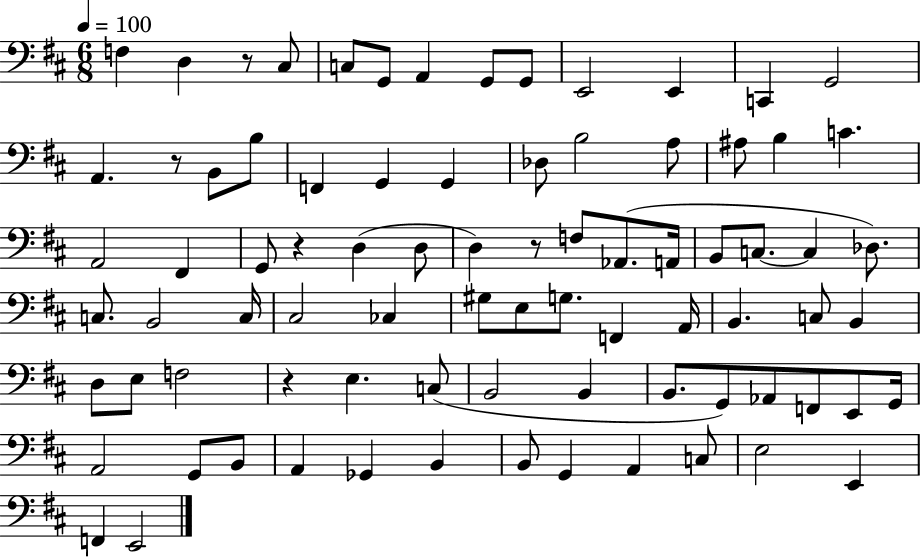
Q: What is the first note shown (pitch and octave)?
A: F3